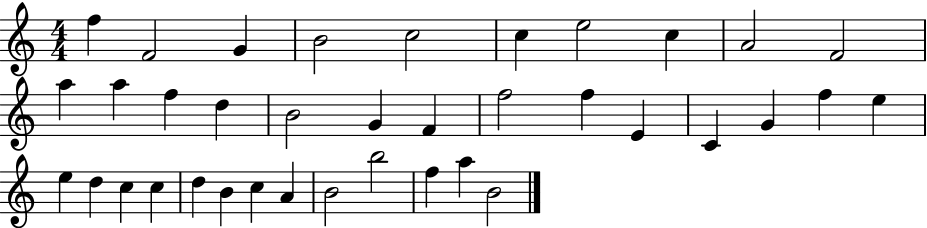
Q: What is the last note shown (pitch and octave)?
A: B4